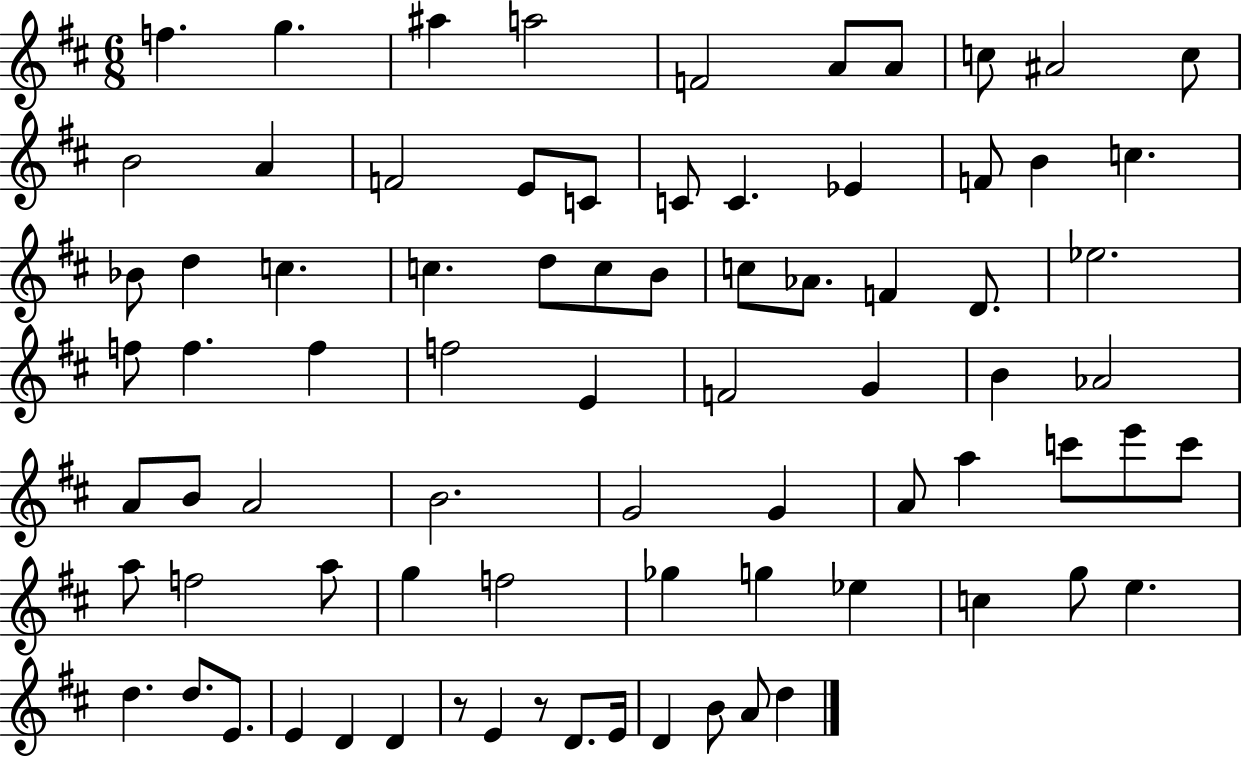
{
  \clef treble
  \numericTimeSignature
  \time 6/8
  \key d \major
  f''4. g''4. | ais''4 a''2 | f'2 a'8 a'8 | c''8 ais'2 c''8 | \break b'2 a'4 | f'2 e'8 c'8 | c'8 c'4. ees'4 | f'8 b'4 c''4. | \break bes'8 d''4 c''4. | c''4. d''8 c''8 b'8 | c''8 aes'8. f'4 d'8. | ees''2. | \break f''8 f''4. f''4 | f''2 e'4 | f'2 g'4 | b'4 aes'2 | \break a'8 b'8 a'2 | b'2. | g'2 g'4 | a'8 a''4 c'''8 e'''8 c'''8 | \break a''8 f''2 a''8 | g''4 f''2 | ges''4 g''4 ees''4 | c''4 g''8 e''4. | \break d''4. d''8. e'8. | e'4 d'4 d'4 | r8 e'4 r8 d'8. e'16 | d'4 b'8 a'8 d''4 | \break \bar "|."
}